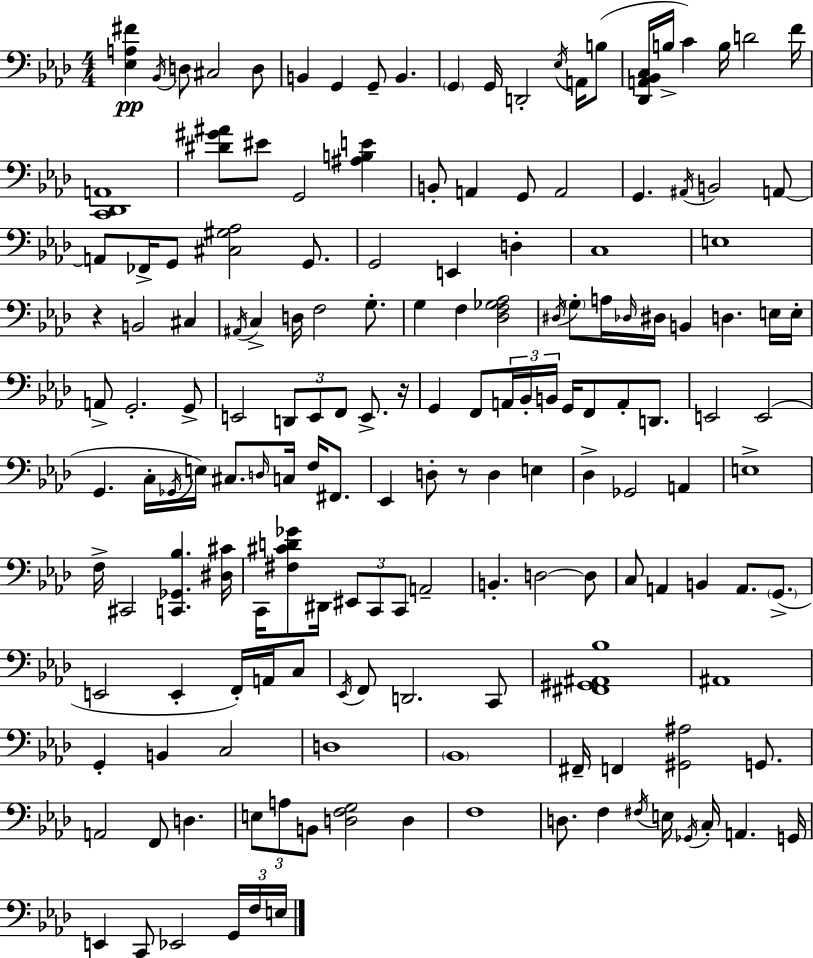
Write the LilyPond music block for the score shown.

{
  \clef bass
  \numericTimeSignature
  \time 4/4
  \key f \minor
  <ees a fis'>4\pp \acciaccatura { bes,16 } d8 cis2 d8 | b,4 g,4 g,8-- b,4. | \parenthesize g,4 g,16 d,2-. \acciaccatura { ees16 } a,16 b8( | <des, a, bes, c>16 b16-> c'4) b16 d'2 f'16 | \break <c, des, a,>1 | <dis' gis' ais'>8 eis'8 g,2 <ais b e'>4 | b,8-. a,4 g,8 a,2 | g,4. \acciaccatura { ais,16 } b,2 a,8~ | \break a,8 fes,16-> g,8 <cis gis aes>2 g,8. | g,2 e,4 d4-. | c1 | e1 | \break r4 b,2 cis4 | \acciaccatura { ais,16 } c4-> d16 f2 g8.-. | g4 f4 <des f ges aes>2 | \acciaccatura { dis16 } \parenthesize g8-. a16 \grace { des16 } dis16 b,4 d4. e16 e16-. | \break a,8-> g,2.-. g,8-> | e,2 \tuplet 3/2 { d,8 e,8 f,8 } e,8.-> r16 | g,4 f,8 \tuplet 3/2 { a,16 bes,16-. b,16 } g,16 f,8 a,8-. d,8. | e,2 e,2( | \break g,4. c16-. \acciaccatura { ges,16 }) e16 cis8. \grace { d16 } c16 f16 fis,8. | ees,4 d8-. r8 d4 e4 | des4-> ges,2 a,4 | e1-> | \break f16-> cis,2 <c, ges, bes>4. <dis cis'>16 | c,16 <fis cis' d' ges'>8 dis,16 \tuplet 3/2 { eis,8 c,8 c,8 } a,2-- | b,4.-. d2~ d8 | c8 a,4 b,4 a,8. \parenthesize g,8.->( | \break e,2 e,4-. f,16-.) a,16 c8 | \acciaccatura { ees,16 } f,8 d,2. c,8 | <fis, gis, ais, bes>1 | ais,1 | \break g,4-. b,4 c2 | d1 | \parenthesize bes,1 | fis,16-- f,4 <gis, ais>2 g,8. | \break a,2 f,8 d4. | \tuplet 3/2 { e8 a8 b,8 } <d f g>2 d4 | f1 | d8. f4 \acciaccatura { fis16 } e16 \acciaccatura { ges,16 } c16-. a,4. g,16 | \break e,4 c,8 ees,2 \tuplet 3/2 { g,16 f16 e16 } | \bar "|."
}